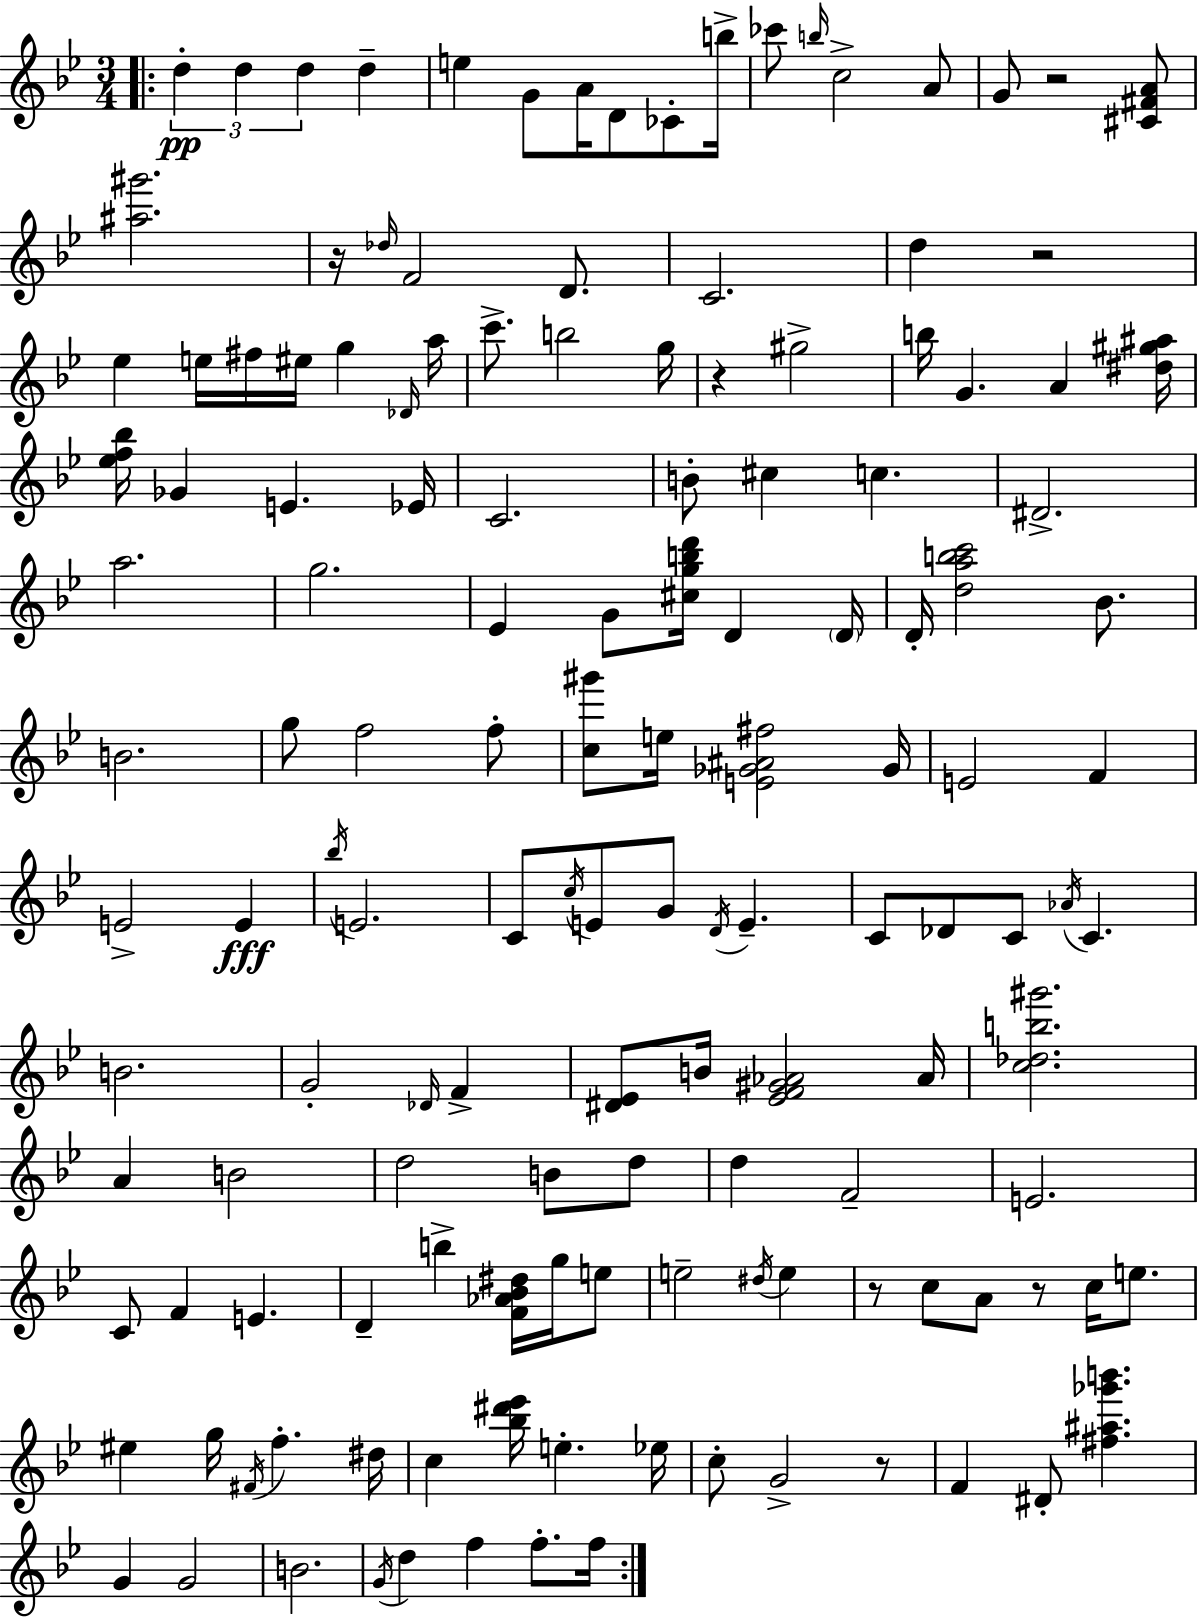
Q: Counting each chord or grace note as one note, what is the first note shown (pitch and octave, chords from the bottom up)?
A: D5